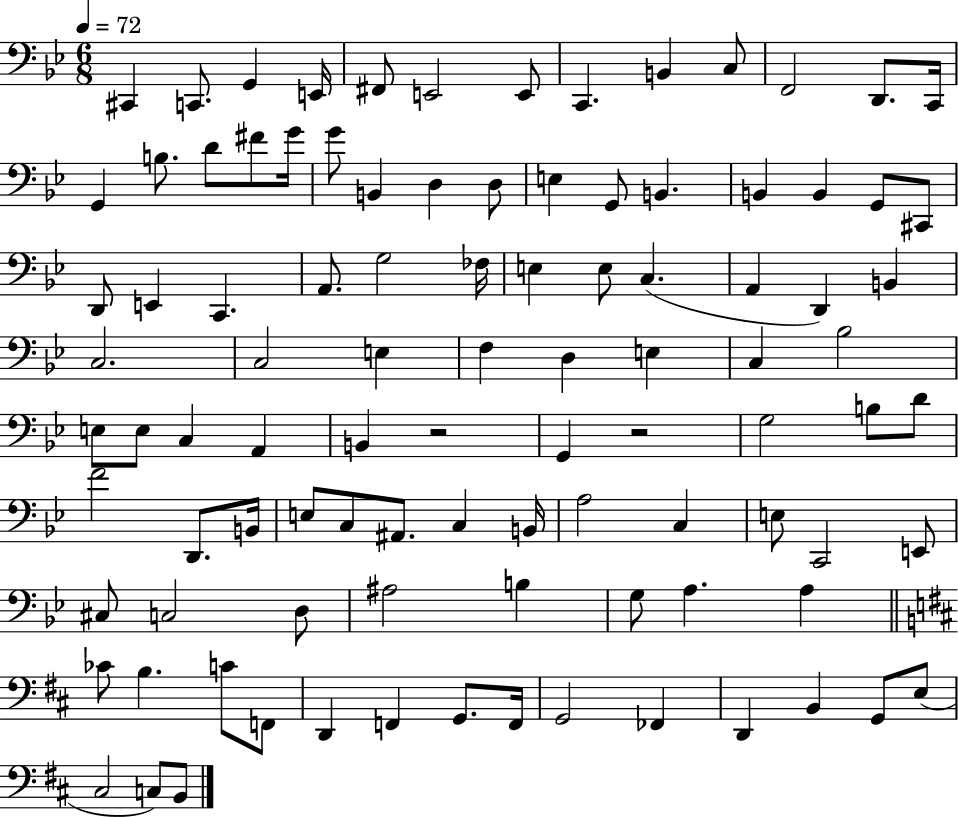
X:1
T:
M:6/8
L:1/8
Q:1/4=72
K:Bb clef=bass
^C,,2 =C,,3/2 G,,2 =E,,/2 | ^F,, =E,,4 =E,, | C,,3 =B,,2 C, | F,,4 D,,3/2 C,,/2 |
G,,2 =B,3/2 D ^F G/2 | G =B,,2 D,2 D, | =E,2 G,, =B,,3 | =B,,2 =B,,2 G,, ^C,, |
D,, =E,,2 C,,3 | A,,3/2 G,4 _F,/2 | =E,2 =E, (C,3 | A,,2 D,,2) =B,,2 |
C,6 | C,4 =E,2 | F,2 D,2 =E,2 | C,2 B,4 |
=E, =E, C,2 A,,2 | =B,,2 z4 | G,,2 z4 | G,4 =B, D |
F4 D,,3/2 =B,,/2 | =E, C, ^A,,3/2 C,2 =B,,/2 | A,4 C,2 | =E, C,,4 =E,, |
^C, =C,4 D, | ^A,4 =B,2 | G, A,3 A,2 ||
K:D clef=bass
_C B,3 =C =F,, | D,,2 =F,,2 G,,3/2 =F,,/2 | G,,4 _F,,2 | D,,2 B,,2 G,, (E, |
C,4 =C,) B,, |]